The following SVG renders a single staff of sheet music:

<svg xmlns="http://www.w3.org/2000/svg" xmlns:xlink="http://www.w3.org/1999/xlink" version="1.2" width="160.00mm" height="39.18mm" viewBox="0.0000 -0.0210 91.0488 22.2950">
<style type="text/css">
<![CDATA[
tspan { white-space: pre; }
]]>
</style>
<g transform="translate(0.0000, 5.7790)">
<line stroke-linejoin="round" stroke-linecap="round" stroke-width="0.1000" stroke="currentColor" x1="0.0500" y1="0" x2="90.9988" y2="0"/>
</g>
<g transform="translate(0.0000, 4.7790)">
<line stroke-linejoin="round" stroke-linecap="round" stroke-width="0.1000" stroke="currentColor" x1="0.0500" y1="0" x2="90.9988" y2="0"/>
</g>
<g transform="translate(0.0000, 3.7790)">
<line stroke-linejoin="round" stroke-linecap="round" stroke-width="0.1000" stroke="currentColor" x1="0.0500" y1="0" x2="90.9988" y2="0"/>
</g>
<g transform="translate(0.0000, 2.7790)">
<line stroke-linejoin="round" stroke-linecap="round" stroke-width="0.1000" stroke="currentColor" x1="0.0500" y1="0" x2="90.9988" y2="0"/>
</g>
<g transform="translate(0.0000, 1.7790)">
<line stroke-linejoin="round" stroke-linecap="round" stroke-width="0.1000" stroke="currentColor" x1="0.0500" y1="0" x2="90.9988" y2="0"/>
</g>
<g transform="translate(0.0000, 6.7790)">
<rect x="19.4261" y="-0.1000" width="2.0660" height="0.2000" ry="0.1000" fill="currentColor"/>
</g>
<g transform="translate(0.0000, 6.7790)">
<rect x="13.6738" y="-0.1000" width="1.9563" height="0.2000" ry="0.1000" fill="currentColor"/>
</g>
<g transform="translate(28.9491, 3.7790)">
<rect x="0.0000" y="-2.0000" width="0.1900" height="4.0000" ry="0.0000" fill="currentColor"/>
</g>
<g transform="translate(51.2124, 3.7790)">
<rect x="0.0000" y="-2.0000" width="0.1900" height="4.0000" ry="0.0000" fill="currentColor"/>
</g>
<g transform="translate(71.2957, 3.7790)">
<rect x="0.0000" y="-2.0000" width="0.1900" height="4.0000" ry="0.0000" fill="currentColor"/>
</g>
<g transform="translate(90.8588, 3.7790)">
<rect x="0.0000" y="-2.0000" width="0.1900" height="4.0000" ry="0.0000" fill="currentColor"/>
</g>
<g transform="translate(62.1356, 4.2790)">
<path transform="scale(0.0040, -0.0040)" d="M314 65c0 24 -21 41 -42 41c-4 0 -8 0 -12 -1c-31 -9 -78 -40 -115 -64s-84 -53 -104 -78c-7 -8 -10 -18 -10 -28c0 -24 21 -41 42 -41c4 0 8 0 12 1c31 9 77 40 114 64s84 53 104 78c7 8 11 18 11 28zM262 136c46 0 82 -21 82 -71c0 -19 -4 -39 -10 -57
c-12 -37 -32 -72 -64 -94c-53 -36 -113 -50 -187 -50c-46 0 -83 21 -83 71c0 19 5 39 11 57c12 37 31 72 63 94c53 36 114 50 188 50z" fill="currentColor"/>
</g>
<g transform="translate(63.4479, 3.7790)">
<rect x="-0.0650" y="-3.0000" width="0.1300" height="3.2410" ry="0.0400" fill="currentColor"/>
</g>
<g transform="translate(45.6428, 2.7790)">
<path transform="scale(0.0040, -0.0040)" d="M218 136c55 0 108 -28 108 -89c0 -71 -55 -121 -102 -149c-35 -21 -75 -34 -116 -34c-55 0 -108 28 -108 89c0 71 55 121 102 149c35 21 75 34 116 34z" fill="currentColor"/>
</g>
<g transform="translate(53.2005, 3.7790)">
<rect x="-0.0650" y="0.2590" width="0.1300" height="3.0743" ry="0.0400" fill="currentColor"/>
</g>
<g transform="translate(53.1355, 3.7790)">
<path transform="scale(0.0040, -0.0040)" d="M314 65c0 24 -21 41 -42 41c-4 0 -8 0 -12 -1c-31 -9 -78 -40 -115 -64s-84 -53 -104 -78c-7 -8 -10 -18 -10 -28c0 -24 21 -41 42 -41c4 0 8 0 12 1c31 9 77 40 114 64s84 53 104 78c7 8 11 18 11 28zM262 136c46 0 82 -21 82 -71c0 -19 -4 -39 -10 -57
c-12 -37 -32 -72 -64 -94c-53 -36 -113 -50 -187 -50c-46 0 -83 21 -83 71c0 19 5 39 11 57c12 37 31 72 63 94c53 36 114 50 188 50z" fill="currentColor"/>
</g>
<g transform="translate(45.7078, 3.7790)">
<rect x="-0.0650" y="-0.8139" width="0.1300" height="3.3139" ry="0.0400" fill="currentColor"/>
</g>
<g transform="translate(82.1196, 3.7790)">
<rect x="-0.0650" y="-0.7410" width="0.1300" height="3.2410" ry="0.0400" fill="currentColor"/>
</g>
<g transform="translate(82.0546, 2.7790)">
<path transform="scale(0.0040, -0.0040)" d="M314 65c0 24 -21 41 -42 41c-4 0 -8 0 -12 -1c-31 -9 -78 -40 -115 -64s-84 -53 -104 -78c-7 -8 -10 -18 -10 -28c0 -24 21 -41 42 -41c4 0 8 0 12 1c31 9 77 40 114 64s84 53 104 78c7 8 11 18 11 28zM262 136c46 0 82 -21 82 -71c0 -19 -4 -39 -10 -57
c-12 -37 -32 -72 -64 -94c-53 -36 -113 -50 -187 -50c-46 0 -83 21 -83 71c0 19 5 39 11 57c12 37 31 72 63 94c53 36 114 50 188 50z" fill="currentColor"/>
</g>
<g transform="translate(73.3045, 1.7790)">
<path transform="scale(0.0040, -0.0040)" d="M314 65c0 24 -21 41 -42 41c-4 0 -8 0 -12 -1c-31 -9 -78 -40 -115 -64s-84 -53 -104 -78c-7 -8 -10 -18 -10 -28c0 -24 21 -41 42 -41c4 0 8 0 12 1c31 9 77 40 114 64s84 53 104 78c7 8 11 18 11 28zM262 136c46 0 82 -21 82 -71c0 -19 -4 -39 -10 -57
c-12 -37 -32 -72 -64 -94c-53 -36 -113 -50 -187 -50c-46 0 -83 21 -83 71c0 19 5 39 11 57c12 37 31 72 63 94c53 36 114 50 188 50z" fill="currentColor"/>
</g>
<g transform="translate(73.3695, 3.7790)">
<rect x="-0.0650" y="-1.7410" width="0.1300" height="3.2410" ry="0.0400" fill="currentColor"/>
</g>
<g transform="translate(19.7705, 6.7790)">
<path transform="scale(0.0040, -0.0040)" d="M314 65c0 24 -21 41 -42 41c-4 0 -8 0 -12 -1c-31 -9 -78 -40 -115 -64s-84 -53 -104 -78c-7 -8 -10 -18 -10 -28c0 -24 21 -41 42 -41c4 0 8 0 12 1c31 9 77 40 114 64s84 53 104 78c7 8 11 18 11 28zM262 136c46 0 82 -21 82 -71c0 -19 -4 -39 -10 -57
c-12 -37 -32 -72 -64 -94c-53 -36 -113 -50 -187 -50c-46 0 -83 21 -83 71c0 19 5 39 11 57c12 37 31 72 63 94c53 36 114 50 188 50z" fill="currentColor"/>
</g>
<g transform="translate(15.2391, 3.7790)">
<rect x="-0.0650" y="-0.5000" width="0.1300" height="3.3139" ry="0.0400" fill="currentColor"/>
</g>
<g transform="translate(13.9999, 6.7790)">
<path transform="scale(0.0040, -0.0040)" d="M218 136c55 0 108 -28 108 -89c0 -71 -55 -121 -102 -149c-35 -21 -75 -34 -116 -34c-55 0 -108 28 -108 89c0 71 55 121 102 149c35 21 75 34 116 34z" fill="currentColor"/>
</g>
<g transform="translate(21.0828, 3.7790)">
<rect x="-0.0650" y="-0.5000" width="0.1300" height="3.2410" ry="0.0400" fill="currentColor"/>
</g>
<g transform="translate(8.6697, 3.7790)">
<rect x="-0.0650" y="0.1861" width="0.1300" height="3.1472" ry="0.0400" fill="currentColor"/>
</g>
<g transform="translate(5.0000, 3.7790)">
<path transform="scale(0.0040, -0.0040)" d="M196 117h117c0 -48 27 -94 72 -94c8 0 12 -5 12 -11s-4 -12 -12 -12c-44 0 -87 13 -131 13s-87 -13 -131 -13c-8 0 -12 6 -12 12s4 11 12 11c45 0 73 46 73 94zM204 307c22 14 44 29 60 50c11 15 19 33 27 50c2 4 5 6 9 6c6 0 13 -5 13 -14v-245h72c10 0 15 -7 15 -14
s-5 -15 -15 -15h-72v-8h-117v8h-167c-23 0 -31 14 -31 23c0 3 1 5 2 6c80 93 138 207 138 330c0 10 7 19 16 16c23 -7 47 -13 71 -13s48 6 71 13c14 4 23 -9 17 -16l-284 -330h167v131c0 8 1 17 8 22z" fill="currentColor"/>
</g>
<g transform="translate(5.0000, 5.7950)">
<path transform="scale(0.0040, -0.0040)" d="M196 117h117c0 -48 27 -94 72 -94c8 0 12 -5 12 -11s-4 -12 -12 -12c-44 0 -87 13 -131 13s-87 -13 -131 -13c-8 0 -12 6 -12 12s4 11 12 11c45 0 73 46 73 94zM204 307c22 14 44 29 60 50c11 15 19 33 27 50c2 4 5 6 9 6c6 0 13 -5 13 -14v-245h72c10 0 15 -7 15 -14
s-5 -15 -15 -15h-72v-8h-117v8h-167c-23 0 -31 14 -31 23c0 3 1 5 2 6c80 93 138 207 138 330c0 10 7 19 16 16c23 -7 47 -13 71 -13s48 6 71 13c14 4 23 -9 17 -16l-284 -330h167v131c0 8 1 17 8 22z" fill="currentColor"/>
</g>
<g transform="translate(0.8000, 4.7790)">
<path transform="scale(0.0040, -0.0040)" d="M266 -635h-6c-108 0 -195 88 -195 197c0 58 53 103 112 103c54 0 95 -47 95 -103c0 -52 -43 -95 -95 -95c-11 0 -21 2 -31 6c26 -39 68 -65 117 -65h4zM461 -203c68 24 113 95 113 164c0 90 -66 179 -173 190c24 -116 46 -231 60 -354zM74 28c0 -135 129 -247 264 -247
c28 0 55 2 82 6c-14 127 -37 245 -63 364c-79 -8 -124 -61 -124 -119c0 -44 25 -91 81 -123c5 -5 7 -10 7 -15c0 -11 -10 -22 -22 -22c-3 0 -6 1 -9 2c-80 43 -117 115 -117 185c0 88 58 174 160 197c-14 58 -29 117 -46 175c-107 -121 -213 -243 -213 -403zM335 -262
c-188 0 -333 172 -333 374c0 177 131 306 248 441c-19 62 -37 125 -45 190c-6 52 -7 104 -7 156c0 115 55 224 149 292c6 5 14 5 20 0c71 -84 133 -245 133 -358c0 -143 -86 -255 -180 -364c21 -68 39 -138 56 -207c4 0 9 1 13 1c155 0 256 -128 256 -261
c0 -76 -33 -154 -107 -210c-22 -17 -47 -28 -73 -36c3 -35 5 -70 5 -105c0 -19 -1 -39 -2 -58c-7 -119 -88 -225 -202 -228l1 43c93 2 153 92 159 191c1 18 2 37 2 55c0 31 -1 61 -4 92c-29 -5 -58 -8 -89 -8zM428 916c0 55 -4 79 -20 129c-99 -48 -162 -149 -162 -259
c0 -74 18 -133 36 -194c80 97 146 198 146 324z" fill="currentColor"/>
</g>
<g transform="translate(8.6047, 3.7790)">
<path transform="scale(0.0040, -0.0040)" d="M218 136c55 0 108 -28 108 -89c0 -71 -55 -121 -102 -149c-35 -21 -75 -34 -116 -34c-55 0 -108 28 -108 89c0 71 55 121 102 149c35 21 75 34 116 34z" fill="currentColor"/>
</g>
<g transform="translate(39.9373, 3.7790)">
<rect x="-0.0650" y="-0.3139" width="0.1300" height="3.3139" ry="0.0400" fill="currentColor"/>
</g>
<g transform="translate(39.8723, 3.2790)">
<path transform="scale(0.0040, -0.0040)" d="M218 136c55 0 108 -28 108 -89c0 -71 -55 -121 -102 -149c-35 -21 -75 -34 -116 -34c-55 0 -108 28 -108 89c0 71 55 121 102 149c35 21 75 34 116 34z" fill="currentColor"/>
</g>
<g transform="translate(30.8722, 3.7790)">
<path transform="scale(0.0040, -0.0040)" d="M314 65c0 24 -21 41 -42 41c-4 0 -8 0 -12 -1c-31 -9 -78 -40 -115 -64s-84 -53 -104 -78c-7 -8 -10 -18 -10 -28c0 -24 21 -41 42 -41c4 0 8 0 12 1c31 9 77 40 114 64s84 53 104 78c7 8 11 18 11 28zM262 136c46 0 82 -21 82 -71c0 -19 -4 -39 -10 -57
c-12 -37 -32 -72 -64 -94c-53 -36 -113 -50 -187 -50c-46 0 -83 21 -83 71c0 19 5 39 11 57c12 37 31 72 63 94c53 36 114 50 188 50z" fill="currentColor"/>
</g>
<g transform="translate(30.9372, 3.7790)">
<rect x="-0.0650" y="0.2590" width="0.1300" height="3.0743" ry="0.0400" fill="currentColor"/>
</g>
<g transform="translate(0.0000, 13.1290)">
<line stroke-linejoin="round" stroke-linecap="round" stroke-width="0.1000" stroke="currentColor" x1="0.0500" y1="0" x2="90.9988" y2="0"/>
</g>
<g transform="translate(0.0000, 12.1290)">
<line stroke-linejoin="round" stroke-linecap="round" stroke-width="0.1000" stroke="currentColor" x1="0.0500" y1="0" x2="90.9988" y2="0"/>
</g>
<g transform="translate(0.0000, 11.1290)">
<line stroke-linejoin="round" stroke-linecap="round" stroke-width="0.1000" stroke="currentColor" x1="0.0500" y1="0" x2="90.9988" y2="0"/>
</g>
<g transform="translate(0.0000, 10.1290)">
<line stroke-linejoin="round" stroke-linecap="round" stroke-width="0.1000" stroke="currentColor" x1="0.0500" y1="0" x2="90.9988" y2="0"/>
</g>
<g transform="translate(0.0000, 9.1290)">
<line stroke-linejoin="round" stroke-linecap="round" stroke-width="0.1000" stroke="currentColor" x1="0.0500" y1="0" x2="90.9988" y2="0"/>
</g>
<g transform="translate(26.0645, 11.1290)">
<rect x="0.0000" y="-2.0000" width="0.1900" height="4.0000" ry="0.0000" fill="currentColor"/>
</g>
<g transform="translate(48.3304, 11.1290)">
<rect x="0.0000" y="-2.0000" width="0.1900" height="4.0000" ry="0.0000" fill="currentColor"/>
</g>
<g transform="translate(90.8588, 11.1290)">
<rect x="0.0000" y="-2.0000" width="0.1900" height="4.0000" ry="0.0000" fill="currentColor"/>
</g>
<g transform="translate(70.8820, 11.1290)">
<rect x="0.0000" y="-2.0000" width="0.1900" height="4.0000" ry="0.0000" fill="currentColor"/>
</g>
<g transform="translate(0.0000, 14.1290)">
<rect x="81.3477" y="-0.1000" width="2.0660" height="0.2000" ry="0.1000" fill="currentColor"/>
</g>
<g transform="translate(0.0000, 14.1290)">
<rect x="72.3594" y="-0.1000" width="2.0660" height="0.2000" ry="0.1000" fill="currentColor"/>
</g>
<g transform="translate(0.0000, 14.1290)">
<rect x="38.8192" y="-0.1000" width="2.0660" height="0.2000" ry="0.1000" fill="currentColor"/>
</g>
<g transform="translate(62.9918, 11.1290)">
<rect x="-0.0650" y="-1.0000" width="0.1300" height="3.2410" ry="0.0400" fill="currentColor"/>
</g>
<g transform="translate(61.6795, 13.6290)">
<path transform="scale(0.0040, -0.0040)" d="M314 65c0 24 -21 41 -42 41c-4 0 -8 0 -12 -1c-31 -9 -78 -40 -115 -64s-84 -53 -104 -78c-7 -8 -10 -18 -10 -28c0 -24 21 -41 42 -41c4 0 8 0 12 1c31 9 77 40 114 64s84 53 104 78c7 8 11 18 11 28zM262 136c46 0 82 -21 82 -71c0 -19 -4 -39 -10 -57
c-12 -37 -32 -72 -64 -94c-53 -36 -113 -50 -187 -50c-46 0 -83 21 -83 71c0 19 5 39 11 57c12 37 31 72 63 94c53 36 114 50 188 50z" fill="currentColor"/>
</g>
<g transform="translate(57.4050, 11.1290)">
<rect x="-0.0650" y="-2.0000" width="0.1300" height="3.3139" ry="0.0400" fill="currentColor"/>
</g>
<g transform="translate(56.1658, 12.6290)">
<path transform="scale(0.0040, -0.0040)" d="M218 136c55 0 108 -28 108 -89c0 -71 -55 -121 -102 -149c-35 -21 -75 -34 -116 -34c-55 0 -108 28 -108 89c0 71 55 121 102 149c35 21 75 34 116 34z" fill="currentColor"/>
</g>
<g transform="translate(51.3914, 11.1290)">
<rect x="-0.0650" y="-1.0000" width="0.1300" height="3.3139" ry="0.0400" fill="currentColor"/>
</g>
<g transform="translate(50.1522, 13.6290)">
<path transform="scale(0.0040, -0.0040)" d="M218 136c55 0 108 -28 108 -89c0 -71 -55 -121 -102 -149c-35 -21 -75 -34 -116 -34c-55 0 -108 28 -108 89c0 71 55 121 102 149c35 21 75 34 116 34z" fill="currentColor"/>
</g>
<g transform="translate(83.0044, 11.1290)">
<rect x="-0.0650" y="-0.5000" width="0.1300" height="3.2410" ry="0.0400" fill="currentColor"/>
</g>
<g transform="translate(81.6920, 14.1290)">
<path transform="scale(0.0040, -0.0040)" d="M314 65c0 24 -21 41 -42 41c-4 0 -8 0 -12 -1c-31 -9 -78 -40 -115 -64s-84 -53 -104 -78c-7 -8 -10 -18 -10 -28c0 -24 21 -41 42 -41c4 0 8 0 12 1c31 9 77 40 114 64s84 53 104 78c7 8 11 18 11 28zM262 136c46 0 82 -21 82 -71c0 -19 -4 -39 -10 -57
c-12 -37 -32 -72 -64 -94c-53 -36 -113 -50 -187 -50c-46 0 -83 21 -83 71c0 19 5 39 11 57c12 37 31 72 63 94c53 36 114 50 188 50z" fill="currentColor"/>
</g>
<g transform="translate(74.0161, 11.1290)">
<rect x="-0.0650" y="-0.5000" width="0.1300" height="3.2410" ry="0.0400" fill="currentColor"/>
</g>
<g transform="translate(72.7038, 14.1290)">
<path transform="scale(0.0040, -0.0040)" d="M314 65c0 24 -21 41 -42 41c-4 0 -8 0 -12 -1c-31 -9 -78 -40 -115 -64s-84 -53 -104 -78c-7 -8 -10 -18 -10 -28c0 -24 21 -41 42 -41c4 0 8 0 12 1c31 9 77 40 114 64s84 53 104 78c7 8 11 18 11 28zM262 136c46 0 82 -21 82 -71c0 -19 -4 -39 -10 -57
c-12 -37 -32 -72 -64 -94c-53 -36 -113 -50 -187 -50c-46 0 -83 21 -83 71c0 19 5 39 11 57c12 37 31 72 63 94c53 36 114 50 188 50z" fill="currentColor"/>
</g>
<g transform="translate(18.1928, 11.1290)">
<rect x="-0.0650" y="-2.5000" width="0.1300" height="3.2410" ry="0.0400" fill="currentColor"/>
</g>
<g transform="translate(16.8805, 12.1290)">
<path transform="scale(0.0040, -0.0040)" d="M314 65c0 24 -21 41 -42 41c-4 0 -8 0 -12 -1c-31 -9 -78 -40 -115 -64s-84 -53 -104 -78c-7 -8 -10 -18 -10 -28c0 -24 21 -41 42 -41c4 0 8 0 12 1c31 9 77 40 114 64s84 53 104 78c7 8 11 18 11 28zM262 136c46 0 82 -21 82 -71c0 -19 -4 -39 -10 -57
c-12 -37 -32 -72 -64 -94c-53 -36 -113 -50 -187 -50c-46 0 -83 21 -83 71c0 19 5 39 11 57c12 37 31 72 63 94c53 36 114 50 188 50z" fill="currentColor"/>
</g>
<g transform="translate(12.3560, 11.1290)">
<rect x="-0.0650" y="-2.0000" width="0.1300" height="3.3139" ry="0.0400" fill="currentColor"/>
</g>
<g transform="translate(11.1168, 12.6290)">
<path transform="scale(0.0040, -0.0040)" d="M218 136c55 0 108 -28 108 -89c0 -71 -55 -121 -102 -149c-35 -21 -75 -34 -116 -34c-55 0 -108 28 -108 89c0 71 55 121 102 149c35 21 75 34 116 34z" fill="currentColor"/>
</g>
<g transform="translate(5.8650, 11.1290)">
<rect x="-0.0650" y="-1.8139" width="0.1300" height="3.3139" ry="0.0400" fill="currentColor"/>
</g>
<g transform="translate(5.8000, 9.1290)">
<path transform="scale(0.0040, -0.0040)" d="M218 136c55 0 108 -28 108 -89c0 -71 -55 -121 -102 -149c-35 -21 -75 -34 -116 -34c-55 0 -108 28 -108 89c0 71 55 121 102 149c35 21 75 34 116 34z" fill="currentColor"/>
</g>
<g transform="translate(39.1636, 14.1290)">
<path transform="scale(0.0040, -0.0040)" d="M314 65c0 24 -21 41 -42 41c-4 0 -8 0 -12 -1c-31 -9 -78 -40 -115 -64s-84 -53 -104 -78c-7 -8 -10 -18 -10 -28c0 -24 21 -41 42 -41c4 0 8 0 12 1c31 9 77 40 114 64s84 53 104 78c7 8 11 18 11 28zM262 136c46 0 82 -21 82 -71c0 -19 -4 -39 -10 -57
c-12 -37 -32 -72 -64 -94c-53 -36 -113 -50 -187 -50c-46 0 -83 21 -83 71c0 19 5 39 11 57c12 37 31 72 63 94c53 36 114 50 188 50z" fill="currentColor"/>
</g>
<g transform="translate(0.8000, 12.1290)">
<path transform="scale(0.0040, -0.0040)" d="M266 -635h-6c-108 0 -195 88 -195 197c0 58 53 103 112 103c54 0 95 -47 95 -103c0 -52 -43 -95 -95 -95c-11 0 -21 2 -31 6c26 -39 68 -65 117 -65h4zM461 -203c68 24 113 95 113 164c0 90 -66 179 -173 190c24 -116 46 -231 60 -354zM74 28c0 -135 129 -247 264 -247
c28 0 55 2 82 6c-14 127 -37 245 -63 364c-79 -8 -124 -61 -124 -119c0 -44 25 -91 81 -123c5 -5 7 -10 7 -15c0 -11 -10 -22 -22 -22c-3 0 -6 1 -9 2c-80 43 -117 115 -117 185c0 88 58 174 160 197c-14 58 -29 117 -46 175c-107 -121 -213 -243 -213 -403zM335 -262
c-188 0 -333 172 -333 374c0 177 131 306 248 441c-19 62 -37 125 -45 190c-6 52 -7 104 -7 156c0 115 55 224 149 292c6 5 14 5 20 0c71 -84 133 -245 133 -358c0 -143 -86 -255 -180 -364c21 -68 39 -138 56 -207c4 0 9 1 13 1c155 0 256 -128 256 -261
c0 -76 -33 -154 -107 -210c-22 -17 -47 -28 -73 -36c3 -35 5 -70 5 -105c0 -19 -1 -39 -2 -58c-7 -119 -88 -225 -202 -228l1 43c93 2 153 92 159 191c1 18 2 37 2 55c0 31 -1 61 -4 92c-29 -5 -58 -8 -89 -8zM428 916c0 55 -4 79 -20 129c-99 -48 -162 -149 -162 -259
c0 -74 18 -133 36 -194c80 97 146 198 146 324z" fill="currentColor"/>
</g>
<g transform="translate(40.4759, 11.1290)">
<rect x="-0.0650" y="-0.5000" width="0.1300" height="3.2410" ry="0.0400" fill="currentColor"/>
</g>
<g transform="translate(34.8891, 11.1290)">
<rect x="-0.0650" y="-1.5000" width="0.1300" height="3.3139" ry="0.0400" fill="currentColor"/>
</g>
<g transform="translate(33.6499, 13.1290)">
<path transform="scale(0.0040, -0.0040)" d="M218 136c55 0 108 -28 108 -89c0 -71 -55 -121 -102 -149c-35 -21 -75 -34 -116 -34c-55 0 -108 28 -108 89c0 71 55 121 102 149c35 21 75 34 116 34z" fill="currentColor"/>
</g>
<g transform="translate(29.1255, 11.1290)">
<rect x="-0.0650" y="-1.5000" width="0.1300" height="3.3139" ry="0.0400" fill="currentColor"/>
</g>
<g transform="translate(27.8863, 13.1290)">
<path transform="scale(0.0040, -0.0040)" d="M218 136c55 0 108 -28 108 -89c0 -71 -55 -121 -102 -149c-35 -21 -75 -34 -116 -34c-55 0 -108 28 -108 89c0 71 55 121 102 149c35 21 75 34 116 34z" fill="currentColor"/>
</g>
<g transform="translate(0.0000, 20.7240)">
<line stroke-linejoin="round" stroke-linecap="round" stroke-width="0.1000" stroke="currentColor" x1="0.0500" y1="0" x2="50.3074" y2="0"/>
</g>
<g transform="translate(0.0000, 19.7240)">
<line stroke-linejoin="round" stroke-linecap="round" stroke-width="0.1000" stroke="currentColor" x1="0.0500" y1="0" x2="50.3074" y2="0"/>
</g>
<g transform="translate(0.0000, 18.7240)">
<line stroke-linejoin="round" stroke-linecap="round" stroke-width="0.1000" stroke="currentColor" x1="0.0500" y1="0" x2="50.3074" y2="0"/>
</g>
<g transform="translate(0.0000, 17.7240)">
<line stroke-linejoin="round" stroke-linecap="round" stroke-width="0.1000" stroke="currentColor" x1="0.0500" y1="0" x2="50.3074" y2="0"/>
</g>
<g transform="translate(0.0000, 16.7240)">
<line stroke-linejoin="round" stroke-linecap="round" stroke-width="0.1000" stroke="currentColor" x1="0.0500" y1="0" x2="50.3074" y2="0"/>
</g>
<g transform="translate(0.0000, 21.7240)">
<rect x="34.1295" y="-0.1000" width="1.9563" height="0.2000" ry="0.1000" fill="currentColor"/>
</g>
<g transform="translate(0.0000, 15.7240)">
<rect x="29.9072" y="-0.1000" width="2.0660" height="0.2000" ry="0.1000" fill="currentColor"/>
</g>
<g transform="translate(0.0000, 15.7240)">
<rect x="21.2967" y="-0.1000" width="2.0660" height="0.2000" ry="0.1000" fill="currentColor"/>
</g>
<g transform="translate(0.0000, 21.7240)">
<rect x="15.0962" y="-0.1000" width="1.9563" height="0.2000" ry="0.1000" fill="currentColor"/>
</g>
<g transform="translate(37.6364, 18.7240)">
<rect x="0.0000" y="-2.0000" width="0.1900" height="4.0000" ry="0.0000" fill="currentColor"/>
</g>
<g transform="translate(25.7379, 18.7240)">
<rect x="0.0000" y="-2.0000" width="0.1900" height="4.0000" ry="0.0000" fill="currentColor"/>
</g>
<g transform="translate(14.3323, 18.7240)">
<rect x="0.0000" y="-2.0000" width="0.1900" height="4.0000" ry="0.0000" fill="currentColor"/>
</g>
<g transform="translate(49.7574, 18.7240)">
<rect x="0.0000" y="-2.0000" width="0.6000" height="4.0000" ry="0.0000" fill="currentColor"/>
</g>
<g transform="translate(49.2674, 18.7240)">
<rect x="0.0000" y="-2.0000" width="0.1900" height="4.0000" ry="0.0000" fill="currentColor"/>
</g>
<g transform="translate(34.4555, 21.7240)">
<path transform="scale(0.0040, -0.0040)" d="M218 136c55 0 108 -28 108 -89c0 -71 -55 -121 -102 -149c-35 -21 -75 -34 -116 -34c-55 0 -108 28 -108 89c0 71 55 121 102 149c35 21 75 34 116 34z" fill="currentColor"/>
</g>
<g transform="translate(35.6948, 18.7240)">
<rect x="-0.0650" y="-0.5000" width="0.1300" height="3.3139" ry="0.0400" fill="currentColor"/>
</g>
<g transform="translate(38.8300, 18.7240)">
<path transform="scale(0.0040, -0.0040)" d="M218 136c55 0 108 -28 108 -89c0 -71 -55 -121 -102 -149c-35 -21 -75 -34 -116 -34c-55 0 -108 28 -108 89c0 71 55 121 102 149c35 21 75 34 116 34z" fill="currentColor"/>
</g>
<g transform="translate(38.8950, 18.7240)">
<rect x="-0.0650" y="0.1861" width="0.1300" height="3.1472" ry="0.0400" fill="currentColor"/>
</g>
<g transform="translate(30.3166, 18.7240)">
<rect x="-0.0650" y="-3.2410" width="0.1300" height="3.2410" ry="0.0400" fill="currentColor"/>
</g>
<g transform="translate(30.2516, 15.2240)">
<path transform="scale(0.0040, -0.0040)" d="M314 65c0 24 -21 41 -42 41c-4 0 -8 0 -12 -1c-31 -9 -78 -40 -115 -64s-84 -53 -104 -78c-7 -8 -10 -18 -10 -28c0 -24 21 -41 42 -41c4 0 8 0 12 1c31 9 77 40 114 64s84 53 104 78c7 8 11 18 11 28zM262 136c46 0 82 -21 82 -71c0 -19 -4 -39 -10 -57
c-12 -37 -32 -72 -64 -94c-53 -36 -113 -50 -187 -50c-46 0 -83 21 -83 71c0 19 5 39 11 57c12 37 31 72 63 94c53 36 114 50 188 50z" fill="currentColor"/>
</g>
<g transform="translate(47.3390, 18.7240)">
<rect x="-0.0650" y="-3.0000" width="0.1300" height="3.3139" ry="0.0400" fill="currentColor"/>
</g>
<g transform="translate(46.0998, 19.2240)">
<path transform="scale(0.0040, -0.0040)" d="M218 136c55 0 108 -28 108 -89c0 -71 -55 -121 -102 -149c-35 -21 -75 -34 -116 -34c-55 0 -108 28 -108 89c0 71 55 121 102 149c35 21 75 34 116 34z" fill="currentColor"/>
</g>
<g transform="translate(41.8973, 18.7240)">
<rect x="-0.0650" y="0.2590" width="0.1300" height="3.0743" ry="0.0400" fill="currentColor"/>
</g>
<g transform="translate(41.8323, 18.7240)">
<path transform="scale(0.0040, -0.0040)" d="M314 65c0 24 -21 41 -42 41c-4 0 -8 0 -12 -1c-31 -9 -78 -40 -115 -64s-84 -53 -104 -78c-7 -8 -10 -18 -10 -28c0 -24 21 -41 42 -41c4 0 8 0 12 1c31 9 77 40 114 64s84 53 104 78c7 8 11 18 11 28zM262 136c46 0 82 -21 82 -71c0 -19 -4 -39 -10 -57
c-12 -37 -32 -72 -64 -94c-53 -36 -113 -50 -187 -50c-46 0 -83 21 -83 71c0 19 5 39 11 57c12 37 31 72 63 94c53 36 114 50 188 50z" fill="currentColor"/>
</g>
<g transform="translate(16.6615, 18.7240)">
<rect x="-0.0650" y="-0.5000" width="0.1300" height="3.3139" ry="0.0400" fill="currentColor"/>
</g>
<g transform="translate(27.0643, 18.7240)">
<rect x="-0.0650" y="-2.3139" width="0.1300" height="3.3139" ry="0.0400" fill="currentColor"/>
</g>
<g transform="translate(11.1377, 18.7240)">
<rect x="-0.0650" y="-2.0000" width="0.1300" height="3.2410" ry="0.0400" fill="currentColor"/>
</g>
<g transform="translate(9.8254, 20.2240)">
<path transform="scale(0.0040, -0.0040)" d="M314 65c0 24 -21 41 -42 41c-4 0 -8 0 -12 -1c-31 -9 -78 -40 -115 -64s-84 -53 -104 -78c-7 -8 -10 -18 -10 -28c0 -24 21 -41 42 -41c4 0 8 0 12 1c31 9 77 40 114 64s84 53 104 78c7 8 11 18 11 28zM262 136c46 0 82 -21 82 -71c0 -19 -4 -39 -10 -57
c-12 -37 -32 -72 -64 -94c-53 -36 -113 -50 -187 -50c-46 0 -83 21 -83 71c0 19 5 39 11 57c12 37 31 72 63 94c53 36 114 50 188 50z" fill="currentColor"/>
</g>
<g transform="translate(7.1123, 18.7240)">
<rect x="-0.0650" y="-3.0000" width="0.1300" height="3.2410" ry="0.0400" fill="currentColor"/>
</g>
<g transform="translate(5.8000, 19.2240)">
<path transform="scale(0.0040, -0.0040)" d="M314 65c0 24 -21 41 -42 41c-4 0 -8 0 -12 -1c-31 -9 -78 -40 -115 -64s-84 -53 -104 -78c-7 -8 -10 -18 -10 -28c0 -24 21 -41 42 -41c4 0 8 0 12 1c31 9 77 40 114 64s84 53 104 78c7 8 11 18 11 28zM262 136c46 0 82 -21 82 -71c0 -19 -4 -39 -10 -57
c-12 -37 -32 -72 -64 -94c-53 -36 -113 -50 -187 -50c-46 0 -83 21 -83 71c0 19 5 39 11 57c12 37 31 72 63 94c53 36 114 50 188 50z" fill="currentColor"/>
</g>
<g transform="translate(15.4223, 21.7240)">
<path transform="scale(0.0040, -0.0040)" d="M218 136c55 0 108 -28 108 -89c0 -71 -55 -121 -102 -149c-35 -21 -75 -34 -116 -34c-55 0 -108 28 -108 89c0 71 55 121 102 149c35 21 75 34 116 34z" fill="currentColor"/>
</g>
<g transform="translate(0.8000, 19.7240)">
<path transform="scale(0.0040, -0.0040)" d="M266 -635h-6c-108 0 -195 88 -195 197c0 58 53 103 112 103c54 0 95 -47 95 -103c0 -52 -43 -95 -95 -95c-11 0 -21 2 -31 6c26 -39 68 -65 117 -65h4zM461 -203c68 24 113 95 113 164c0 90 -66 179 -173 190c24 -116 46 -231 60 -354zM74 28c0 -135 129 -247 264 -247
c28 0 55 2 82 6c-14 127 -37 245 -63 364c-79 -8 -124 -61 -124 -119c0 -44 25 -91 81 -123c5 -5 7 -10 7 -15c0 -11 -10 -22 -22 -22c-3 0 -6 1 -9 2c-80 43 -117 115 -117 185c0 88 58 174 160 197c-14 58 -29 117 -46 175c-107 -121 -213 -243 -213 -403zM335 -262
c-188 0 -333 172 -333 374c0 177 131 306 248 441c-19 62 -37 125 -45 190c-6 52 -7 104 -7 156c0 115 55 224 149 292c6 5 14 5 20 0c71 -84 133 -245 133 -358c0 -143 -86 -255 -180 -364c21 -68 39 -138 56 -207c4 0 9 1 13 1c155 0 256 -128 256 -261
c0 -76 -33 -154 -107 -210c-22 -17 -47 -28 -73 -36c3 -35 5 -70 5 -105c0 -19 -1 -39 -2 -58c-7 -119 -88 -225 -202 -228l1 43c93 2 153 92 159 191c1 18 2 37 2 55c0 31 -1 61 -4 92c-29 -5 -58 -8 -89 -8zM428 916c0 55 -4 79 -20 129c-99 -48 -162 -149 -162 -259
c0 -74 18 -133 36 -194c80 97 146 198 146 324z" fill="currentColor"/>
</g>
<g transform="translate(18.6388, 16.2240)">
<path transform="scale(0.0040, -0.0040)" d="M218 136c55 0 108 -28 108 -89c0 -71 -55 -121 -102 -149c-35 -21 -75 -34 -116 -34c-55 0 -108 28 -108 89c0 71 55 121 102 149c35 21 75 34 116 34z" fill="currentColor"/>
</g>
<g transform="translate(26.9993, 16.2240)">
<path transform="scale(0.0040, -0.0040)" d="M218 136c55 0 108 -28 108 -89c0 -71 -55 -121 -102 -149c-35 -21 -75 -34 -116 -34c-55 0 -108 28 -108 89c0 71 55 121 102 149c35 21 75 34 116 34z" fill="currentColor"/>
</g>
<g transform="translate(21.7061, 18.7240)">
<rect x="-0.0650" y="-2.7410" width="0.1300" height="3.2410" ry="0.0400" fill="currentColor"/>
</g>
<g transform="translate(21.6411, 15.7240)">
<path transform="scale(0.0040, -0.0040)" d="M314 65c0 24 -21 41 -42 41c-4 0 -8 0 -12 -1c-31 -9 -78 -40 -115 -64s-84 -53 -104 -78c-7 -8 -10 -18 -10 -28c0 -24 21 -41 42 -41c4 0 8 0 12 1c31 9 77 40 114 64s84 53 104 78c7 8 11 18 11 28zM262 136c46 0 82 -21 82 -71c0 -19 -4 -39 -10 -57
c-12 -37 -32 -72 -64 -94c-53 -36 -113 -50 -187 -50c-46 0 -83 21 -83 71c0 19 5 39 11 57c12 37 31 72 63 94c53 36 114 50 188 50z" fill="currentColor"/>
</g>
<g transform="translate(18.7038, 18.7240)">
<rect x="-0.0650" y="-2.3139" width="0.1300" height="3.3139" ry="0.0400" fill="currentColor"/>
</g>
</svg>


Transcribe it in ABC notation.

X:1
T:
M:4/4
L:1/8
K:C
B2 C2 C4 | B4 c2 d2 | B4 A4 | f4 d4 |
f2 F2 G4 | E2 E2 C4 | D2 F2 D4 | C4 C4 |
A4 F4 | C2 g2 a4 | g2 b4 C2 | B2 B4 A2 |]